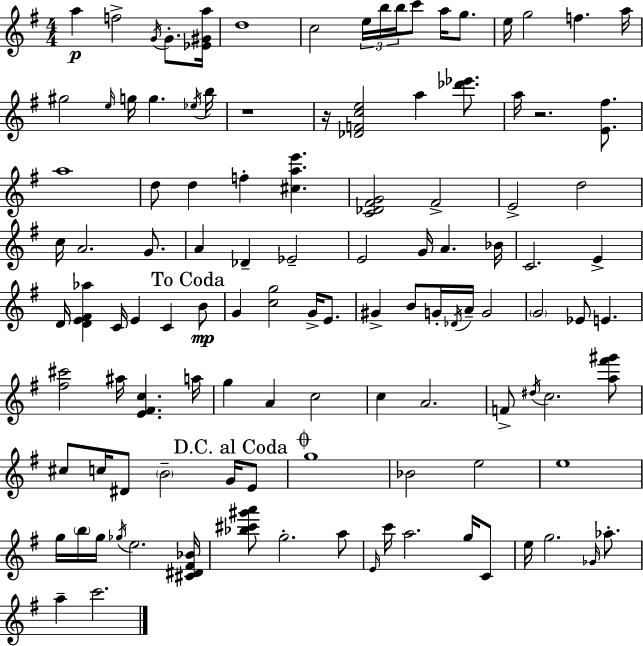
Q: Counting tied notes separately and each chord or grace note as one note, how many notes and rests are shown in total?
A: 114